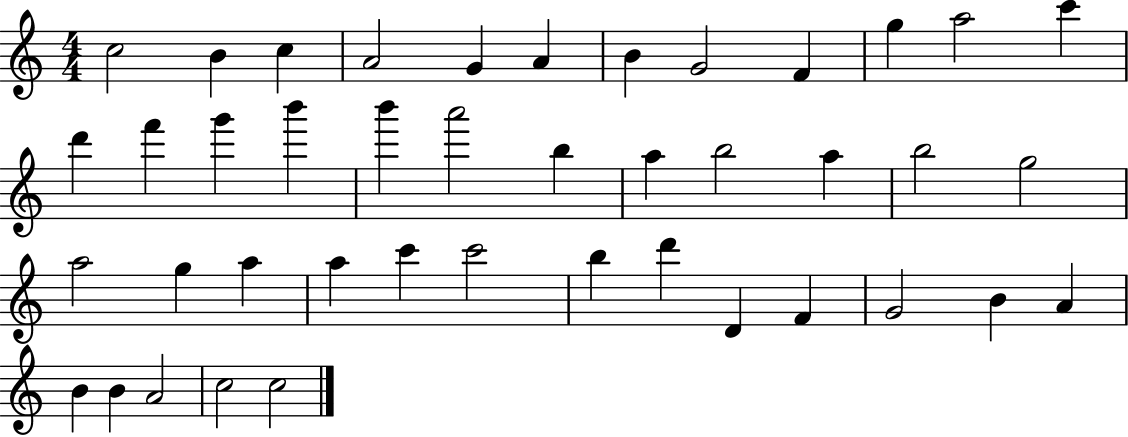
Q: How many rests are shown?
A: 0